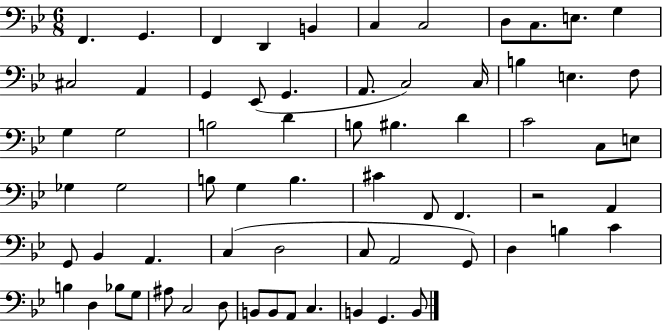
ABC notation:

X:1
T:
M:6/8
L:1/8
K:Bb clef=bass
F,,3 G,,3 | F,,2 D,,2 =B,,2 | C,2 C,4 | D, C,3/2 =E,3/2 G,2 |
^C,4 A,,2 | G,,2 (E,, G,,3 | A,,3/2 C,4) C,/2 | =B,2 =E,3 F, |
G,2 G,4 | =B,4 D2 | =B, ^B,3 D2 | C4 C, =E, |
_G,2 _G,4 | =B, G,2 =B,3 | ^C2 F,, F,,3 | z4 A,,2 |
G,, B,,2 A,,3 | (C,2 D,4 | C, A,,4 G,,) | D,2 =B,2 C2 |
=B,2 D,2 _B, G, | ^A, C,4 D, | =B,, =B,, A,, C,3 | =B,,2 G,,3 =B,, |]